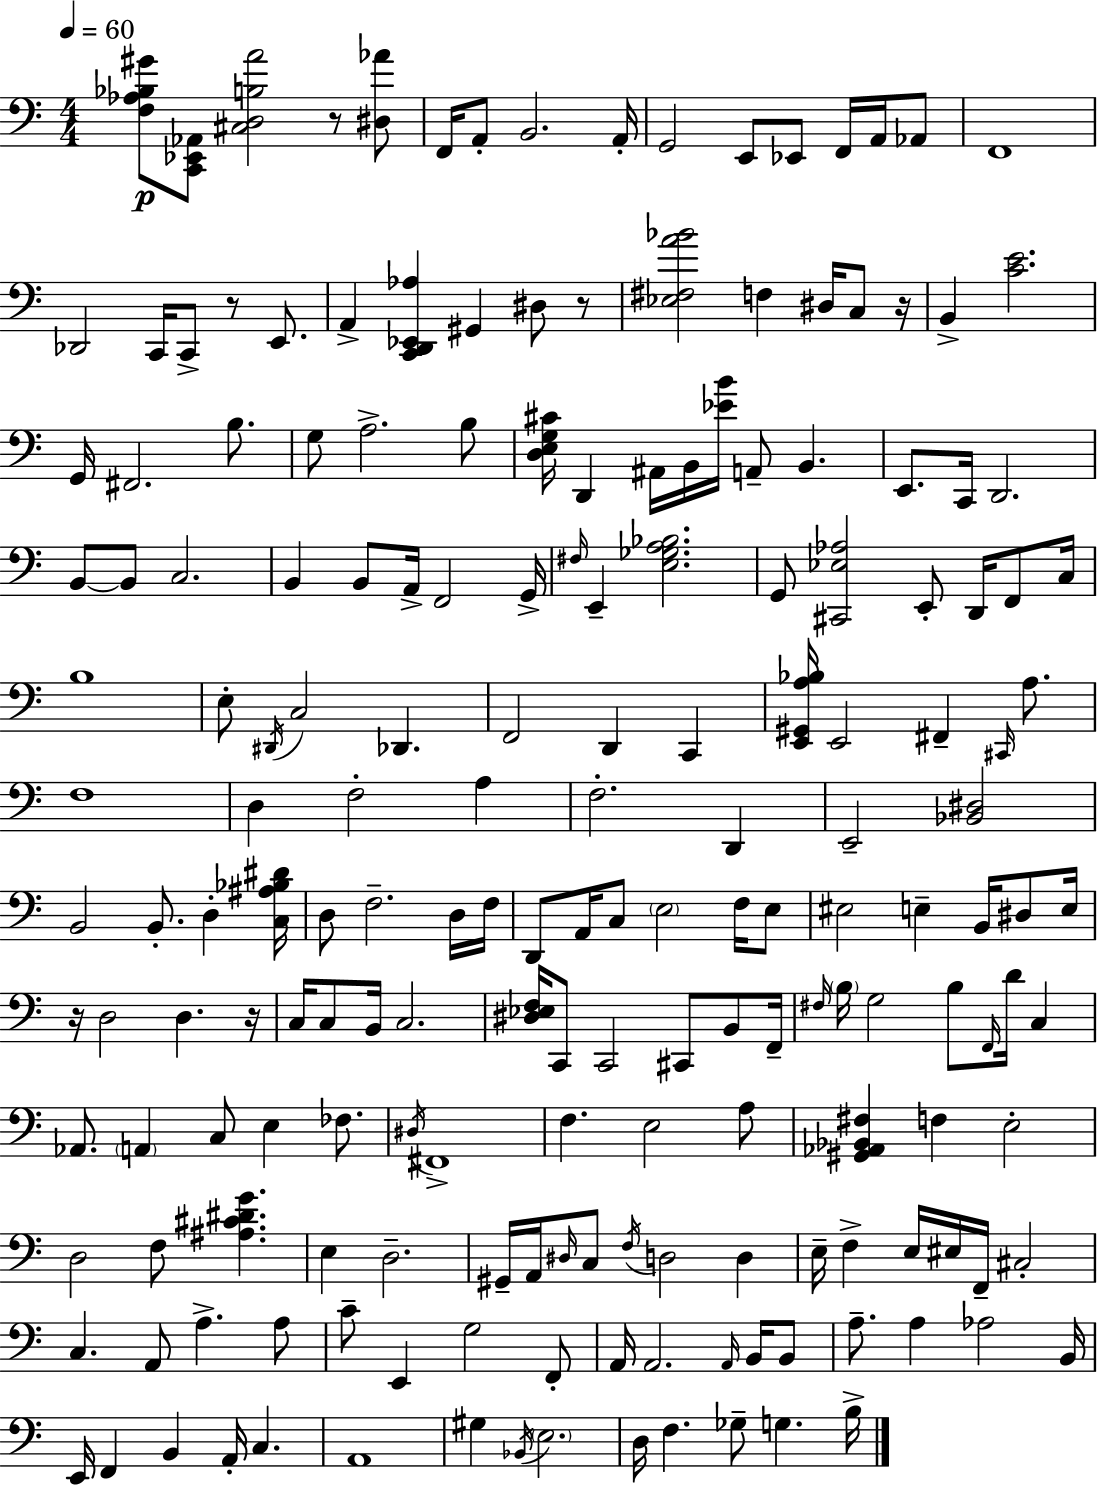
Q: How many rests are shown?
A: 6